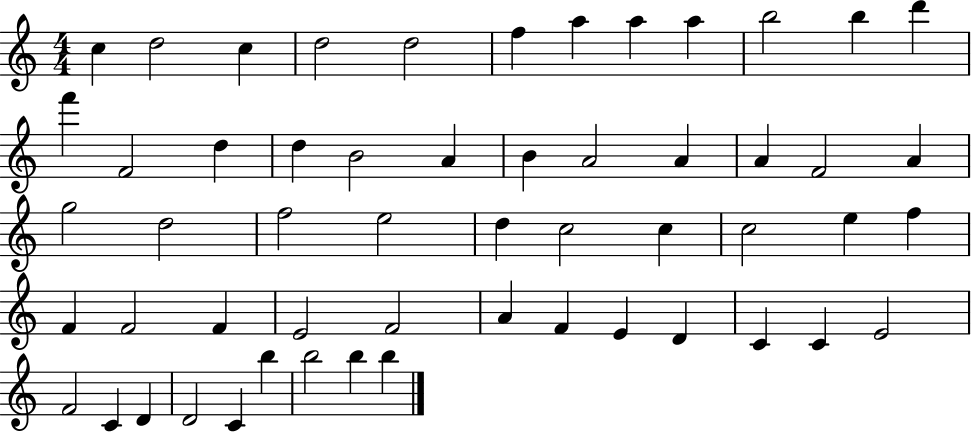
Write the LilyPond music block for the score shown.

{
  \clef treble
  \numericTimeSignature
  \time 4/4
  \key c \major
  c''4 d''2 c''4 | d''2 d''2 | f''4 a''4 a''4 a''4 | b''2 b''4 d'''4 | \break f'''4 f'2 d''4 | d''4 b'2 a'4 | b'4 a'2 a'4 | a'4 f'2 a'4 | \break g''2 d''2 | f''2 e''2 | d''4 c''2 c''4 | c''2 e''4 f''4 | \break f'4 f'2 f'4 | e'2 f'2 | a'4 f'4 e'4 d'4 | c'4 c'4 e'2 | \break f'2 c'4 d'4 | d'2 c'4 b''4 | b''2 b''4 b''4 | \bar "|."
}